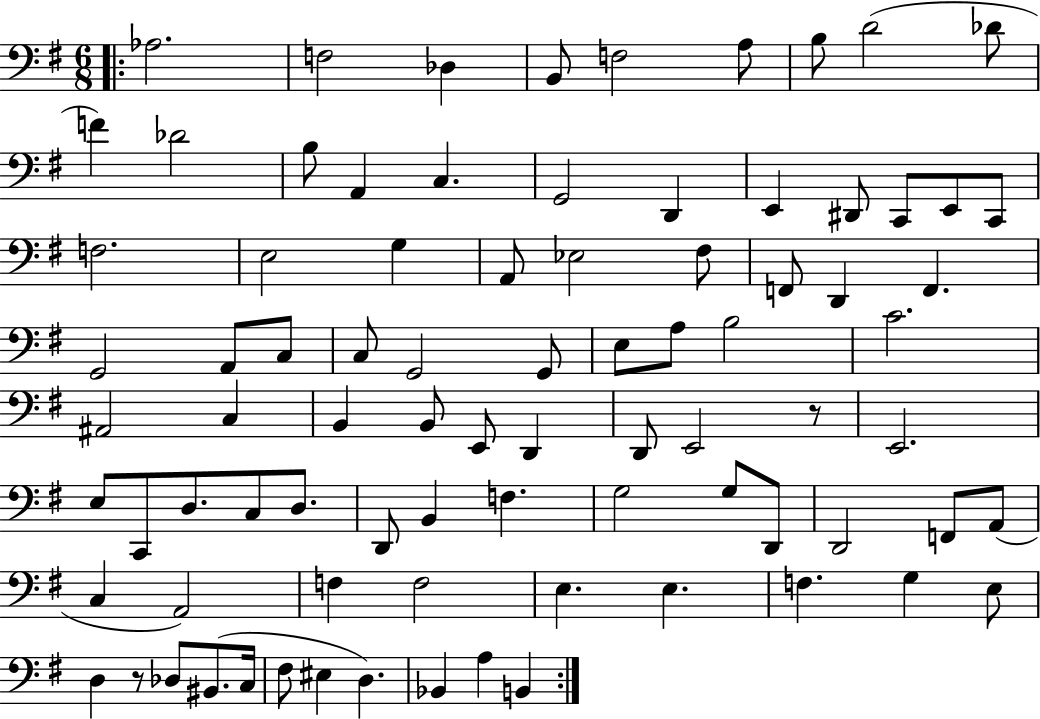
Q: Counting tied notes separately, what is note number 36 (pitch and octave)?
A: G2